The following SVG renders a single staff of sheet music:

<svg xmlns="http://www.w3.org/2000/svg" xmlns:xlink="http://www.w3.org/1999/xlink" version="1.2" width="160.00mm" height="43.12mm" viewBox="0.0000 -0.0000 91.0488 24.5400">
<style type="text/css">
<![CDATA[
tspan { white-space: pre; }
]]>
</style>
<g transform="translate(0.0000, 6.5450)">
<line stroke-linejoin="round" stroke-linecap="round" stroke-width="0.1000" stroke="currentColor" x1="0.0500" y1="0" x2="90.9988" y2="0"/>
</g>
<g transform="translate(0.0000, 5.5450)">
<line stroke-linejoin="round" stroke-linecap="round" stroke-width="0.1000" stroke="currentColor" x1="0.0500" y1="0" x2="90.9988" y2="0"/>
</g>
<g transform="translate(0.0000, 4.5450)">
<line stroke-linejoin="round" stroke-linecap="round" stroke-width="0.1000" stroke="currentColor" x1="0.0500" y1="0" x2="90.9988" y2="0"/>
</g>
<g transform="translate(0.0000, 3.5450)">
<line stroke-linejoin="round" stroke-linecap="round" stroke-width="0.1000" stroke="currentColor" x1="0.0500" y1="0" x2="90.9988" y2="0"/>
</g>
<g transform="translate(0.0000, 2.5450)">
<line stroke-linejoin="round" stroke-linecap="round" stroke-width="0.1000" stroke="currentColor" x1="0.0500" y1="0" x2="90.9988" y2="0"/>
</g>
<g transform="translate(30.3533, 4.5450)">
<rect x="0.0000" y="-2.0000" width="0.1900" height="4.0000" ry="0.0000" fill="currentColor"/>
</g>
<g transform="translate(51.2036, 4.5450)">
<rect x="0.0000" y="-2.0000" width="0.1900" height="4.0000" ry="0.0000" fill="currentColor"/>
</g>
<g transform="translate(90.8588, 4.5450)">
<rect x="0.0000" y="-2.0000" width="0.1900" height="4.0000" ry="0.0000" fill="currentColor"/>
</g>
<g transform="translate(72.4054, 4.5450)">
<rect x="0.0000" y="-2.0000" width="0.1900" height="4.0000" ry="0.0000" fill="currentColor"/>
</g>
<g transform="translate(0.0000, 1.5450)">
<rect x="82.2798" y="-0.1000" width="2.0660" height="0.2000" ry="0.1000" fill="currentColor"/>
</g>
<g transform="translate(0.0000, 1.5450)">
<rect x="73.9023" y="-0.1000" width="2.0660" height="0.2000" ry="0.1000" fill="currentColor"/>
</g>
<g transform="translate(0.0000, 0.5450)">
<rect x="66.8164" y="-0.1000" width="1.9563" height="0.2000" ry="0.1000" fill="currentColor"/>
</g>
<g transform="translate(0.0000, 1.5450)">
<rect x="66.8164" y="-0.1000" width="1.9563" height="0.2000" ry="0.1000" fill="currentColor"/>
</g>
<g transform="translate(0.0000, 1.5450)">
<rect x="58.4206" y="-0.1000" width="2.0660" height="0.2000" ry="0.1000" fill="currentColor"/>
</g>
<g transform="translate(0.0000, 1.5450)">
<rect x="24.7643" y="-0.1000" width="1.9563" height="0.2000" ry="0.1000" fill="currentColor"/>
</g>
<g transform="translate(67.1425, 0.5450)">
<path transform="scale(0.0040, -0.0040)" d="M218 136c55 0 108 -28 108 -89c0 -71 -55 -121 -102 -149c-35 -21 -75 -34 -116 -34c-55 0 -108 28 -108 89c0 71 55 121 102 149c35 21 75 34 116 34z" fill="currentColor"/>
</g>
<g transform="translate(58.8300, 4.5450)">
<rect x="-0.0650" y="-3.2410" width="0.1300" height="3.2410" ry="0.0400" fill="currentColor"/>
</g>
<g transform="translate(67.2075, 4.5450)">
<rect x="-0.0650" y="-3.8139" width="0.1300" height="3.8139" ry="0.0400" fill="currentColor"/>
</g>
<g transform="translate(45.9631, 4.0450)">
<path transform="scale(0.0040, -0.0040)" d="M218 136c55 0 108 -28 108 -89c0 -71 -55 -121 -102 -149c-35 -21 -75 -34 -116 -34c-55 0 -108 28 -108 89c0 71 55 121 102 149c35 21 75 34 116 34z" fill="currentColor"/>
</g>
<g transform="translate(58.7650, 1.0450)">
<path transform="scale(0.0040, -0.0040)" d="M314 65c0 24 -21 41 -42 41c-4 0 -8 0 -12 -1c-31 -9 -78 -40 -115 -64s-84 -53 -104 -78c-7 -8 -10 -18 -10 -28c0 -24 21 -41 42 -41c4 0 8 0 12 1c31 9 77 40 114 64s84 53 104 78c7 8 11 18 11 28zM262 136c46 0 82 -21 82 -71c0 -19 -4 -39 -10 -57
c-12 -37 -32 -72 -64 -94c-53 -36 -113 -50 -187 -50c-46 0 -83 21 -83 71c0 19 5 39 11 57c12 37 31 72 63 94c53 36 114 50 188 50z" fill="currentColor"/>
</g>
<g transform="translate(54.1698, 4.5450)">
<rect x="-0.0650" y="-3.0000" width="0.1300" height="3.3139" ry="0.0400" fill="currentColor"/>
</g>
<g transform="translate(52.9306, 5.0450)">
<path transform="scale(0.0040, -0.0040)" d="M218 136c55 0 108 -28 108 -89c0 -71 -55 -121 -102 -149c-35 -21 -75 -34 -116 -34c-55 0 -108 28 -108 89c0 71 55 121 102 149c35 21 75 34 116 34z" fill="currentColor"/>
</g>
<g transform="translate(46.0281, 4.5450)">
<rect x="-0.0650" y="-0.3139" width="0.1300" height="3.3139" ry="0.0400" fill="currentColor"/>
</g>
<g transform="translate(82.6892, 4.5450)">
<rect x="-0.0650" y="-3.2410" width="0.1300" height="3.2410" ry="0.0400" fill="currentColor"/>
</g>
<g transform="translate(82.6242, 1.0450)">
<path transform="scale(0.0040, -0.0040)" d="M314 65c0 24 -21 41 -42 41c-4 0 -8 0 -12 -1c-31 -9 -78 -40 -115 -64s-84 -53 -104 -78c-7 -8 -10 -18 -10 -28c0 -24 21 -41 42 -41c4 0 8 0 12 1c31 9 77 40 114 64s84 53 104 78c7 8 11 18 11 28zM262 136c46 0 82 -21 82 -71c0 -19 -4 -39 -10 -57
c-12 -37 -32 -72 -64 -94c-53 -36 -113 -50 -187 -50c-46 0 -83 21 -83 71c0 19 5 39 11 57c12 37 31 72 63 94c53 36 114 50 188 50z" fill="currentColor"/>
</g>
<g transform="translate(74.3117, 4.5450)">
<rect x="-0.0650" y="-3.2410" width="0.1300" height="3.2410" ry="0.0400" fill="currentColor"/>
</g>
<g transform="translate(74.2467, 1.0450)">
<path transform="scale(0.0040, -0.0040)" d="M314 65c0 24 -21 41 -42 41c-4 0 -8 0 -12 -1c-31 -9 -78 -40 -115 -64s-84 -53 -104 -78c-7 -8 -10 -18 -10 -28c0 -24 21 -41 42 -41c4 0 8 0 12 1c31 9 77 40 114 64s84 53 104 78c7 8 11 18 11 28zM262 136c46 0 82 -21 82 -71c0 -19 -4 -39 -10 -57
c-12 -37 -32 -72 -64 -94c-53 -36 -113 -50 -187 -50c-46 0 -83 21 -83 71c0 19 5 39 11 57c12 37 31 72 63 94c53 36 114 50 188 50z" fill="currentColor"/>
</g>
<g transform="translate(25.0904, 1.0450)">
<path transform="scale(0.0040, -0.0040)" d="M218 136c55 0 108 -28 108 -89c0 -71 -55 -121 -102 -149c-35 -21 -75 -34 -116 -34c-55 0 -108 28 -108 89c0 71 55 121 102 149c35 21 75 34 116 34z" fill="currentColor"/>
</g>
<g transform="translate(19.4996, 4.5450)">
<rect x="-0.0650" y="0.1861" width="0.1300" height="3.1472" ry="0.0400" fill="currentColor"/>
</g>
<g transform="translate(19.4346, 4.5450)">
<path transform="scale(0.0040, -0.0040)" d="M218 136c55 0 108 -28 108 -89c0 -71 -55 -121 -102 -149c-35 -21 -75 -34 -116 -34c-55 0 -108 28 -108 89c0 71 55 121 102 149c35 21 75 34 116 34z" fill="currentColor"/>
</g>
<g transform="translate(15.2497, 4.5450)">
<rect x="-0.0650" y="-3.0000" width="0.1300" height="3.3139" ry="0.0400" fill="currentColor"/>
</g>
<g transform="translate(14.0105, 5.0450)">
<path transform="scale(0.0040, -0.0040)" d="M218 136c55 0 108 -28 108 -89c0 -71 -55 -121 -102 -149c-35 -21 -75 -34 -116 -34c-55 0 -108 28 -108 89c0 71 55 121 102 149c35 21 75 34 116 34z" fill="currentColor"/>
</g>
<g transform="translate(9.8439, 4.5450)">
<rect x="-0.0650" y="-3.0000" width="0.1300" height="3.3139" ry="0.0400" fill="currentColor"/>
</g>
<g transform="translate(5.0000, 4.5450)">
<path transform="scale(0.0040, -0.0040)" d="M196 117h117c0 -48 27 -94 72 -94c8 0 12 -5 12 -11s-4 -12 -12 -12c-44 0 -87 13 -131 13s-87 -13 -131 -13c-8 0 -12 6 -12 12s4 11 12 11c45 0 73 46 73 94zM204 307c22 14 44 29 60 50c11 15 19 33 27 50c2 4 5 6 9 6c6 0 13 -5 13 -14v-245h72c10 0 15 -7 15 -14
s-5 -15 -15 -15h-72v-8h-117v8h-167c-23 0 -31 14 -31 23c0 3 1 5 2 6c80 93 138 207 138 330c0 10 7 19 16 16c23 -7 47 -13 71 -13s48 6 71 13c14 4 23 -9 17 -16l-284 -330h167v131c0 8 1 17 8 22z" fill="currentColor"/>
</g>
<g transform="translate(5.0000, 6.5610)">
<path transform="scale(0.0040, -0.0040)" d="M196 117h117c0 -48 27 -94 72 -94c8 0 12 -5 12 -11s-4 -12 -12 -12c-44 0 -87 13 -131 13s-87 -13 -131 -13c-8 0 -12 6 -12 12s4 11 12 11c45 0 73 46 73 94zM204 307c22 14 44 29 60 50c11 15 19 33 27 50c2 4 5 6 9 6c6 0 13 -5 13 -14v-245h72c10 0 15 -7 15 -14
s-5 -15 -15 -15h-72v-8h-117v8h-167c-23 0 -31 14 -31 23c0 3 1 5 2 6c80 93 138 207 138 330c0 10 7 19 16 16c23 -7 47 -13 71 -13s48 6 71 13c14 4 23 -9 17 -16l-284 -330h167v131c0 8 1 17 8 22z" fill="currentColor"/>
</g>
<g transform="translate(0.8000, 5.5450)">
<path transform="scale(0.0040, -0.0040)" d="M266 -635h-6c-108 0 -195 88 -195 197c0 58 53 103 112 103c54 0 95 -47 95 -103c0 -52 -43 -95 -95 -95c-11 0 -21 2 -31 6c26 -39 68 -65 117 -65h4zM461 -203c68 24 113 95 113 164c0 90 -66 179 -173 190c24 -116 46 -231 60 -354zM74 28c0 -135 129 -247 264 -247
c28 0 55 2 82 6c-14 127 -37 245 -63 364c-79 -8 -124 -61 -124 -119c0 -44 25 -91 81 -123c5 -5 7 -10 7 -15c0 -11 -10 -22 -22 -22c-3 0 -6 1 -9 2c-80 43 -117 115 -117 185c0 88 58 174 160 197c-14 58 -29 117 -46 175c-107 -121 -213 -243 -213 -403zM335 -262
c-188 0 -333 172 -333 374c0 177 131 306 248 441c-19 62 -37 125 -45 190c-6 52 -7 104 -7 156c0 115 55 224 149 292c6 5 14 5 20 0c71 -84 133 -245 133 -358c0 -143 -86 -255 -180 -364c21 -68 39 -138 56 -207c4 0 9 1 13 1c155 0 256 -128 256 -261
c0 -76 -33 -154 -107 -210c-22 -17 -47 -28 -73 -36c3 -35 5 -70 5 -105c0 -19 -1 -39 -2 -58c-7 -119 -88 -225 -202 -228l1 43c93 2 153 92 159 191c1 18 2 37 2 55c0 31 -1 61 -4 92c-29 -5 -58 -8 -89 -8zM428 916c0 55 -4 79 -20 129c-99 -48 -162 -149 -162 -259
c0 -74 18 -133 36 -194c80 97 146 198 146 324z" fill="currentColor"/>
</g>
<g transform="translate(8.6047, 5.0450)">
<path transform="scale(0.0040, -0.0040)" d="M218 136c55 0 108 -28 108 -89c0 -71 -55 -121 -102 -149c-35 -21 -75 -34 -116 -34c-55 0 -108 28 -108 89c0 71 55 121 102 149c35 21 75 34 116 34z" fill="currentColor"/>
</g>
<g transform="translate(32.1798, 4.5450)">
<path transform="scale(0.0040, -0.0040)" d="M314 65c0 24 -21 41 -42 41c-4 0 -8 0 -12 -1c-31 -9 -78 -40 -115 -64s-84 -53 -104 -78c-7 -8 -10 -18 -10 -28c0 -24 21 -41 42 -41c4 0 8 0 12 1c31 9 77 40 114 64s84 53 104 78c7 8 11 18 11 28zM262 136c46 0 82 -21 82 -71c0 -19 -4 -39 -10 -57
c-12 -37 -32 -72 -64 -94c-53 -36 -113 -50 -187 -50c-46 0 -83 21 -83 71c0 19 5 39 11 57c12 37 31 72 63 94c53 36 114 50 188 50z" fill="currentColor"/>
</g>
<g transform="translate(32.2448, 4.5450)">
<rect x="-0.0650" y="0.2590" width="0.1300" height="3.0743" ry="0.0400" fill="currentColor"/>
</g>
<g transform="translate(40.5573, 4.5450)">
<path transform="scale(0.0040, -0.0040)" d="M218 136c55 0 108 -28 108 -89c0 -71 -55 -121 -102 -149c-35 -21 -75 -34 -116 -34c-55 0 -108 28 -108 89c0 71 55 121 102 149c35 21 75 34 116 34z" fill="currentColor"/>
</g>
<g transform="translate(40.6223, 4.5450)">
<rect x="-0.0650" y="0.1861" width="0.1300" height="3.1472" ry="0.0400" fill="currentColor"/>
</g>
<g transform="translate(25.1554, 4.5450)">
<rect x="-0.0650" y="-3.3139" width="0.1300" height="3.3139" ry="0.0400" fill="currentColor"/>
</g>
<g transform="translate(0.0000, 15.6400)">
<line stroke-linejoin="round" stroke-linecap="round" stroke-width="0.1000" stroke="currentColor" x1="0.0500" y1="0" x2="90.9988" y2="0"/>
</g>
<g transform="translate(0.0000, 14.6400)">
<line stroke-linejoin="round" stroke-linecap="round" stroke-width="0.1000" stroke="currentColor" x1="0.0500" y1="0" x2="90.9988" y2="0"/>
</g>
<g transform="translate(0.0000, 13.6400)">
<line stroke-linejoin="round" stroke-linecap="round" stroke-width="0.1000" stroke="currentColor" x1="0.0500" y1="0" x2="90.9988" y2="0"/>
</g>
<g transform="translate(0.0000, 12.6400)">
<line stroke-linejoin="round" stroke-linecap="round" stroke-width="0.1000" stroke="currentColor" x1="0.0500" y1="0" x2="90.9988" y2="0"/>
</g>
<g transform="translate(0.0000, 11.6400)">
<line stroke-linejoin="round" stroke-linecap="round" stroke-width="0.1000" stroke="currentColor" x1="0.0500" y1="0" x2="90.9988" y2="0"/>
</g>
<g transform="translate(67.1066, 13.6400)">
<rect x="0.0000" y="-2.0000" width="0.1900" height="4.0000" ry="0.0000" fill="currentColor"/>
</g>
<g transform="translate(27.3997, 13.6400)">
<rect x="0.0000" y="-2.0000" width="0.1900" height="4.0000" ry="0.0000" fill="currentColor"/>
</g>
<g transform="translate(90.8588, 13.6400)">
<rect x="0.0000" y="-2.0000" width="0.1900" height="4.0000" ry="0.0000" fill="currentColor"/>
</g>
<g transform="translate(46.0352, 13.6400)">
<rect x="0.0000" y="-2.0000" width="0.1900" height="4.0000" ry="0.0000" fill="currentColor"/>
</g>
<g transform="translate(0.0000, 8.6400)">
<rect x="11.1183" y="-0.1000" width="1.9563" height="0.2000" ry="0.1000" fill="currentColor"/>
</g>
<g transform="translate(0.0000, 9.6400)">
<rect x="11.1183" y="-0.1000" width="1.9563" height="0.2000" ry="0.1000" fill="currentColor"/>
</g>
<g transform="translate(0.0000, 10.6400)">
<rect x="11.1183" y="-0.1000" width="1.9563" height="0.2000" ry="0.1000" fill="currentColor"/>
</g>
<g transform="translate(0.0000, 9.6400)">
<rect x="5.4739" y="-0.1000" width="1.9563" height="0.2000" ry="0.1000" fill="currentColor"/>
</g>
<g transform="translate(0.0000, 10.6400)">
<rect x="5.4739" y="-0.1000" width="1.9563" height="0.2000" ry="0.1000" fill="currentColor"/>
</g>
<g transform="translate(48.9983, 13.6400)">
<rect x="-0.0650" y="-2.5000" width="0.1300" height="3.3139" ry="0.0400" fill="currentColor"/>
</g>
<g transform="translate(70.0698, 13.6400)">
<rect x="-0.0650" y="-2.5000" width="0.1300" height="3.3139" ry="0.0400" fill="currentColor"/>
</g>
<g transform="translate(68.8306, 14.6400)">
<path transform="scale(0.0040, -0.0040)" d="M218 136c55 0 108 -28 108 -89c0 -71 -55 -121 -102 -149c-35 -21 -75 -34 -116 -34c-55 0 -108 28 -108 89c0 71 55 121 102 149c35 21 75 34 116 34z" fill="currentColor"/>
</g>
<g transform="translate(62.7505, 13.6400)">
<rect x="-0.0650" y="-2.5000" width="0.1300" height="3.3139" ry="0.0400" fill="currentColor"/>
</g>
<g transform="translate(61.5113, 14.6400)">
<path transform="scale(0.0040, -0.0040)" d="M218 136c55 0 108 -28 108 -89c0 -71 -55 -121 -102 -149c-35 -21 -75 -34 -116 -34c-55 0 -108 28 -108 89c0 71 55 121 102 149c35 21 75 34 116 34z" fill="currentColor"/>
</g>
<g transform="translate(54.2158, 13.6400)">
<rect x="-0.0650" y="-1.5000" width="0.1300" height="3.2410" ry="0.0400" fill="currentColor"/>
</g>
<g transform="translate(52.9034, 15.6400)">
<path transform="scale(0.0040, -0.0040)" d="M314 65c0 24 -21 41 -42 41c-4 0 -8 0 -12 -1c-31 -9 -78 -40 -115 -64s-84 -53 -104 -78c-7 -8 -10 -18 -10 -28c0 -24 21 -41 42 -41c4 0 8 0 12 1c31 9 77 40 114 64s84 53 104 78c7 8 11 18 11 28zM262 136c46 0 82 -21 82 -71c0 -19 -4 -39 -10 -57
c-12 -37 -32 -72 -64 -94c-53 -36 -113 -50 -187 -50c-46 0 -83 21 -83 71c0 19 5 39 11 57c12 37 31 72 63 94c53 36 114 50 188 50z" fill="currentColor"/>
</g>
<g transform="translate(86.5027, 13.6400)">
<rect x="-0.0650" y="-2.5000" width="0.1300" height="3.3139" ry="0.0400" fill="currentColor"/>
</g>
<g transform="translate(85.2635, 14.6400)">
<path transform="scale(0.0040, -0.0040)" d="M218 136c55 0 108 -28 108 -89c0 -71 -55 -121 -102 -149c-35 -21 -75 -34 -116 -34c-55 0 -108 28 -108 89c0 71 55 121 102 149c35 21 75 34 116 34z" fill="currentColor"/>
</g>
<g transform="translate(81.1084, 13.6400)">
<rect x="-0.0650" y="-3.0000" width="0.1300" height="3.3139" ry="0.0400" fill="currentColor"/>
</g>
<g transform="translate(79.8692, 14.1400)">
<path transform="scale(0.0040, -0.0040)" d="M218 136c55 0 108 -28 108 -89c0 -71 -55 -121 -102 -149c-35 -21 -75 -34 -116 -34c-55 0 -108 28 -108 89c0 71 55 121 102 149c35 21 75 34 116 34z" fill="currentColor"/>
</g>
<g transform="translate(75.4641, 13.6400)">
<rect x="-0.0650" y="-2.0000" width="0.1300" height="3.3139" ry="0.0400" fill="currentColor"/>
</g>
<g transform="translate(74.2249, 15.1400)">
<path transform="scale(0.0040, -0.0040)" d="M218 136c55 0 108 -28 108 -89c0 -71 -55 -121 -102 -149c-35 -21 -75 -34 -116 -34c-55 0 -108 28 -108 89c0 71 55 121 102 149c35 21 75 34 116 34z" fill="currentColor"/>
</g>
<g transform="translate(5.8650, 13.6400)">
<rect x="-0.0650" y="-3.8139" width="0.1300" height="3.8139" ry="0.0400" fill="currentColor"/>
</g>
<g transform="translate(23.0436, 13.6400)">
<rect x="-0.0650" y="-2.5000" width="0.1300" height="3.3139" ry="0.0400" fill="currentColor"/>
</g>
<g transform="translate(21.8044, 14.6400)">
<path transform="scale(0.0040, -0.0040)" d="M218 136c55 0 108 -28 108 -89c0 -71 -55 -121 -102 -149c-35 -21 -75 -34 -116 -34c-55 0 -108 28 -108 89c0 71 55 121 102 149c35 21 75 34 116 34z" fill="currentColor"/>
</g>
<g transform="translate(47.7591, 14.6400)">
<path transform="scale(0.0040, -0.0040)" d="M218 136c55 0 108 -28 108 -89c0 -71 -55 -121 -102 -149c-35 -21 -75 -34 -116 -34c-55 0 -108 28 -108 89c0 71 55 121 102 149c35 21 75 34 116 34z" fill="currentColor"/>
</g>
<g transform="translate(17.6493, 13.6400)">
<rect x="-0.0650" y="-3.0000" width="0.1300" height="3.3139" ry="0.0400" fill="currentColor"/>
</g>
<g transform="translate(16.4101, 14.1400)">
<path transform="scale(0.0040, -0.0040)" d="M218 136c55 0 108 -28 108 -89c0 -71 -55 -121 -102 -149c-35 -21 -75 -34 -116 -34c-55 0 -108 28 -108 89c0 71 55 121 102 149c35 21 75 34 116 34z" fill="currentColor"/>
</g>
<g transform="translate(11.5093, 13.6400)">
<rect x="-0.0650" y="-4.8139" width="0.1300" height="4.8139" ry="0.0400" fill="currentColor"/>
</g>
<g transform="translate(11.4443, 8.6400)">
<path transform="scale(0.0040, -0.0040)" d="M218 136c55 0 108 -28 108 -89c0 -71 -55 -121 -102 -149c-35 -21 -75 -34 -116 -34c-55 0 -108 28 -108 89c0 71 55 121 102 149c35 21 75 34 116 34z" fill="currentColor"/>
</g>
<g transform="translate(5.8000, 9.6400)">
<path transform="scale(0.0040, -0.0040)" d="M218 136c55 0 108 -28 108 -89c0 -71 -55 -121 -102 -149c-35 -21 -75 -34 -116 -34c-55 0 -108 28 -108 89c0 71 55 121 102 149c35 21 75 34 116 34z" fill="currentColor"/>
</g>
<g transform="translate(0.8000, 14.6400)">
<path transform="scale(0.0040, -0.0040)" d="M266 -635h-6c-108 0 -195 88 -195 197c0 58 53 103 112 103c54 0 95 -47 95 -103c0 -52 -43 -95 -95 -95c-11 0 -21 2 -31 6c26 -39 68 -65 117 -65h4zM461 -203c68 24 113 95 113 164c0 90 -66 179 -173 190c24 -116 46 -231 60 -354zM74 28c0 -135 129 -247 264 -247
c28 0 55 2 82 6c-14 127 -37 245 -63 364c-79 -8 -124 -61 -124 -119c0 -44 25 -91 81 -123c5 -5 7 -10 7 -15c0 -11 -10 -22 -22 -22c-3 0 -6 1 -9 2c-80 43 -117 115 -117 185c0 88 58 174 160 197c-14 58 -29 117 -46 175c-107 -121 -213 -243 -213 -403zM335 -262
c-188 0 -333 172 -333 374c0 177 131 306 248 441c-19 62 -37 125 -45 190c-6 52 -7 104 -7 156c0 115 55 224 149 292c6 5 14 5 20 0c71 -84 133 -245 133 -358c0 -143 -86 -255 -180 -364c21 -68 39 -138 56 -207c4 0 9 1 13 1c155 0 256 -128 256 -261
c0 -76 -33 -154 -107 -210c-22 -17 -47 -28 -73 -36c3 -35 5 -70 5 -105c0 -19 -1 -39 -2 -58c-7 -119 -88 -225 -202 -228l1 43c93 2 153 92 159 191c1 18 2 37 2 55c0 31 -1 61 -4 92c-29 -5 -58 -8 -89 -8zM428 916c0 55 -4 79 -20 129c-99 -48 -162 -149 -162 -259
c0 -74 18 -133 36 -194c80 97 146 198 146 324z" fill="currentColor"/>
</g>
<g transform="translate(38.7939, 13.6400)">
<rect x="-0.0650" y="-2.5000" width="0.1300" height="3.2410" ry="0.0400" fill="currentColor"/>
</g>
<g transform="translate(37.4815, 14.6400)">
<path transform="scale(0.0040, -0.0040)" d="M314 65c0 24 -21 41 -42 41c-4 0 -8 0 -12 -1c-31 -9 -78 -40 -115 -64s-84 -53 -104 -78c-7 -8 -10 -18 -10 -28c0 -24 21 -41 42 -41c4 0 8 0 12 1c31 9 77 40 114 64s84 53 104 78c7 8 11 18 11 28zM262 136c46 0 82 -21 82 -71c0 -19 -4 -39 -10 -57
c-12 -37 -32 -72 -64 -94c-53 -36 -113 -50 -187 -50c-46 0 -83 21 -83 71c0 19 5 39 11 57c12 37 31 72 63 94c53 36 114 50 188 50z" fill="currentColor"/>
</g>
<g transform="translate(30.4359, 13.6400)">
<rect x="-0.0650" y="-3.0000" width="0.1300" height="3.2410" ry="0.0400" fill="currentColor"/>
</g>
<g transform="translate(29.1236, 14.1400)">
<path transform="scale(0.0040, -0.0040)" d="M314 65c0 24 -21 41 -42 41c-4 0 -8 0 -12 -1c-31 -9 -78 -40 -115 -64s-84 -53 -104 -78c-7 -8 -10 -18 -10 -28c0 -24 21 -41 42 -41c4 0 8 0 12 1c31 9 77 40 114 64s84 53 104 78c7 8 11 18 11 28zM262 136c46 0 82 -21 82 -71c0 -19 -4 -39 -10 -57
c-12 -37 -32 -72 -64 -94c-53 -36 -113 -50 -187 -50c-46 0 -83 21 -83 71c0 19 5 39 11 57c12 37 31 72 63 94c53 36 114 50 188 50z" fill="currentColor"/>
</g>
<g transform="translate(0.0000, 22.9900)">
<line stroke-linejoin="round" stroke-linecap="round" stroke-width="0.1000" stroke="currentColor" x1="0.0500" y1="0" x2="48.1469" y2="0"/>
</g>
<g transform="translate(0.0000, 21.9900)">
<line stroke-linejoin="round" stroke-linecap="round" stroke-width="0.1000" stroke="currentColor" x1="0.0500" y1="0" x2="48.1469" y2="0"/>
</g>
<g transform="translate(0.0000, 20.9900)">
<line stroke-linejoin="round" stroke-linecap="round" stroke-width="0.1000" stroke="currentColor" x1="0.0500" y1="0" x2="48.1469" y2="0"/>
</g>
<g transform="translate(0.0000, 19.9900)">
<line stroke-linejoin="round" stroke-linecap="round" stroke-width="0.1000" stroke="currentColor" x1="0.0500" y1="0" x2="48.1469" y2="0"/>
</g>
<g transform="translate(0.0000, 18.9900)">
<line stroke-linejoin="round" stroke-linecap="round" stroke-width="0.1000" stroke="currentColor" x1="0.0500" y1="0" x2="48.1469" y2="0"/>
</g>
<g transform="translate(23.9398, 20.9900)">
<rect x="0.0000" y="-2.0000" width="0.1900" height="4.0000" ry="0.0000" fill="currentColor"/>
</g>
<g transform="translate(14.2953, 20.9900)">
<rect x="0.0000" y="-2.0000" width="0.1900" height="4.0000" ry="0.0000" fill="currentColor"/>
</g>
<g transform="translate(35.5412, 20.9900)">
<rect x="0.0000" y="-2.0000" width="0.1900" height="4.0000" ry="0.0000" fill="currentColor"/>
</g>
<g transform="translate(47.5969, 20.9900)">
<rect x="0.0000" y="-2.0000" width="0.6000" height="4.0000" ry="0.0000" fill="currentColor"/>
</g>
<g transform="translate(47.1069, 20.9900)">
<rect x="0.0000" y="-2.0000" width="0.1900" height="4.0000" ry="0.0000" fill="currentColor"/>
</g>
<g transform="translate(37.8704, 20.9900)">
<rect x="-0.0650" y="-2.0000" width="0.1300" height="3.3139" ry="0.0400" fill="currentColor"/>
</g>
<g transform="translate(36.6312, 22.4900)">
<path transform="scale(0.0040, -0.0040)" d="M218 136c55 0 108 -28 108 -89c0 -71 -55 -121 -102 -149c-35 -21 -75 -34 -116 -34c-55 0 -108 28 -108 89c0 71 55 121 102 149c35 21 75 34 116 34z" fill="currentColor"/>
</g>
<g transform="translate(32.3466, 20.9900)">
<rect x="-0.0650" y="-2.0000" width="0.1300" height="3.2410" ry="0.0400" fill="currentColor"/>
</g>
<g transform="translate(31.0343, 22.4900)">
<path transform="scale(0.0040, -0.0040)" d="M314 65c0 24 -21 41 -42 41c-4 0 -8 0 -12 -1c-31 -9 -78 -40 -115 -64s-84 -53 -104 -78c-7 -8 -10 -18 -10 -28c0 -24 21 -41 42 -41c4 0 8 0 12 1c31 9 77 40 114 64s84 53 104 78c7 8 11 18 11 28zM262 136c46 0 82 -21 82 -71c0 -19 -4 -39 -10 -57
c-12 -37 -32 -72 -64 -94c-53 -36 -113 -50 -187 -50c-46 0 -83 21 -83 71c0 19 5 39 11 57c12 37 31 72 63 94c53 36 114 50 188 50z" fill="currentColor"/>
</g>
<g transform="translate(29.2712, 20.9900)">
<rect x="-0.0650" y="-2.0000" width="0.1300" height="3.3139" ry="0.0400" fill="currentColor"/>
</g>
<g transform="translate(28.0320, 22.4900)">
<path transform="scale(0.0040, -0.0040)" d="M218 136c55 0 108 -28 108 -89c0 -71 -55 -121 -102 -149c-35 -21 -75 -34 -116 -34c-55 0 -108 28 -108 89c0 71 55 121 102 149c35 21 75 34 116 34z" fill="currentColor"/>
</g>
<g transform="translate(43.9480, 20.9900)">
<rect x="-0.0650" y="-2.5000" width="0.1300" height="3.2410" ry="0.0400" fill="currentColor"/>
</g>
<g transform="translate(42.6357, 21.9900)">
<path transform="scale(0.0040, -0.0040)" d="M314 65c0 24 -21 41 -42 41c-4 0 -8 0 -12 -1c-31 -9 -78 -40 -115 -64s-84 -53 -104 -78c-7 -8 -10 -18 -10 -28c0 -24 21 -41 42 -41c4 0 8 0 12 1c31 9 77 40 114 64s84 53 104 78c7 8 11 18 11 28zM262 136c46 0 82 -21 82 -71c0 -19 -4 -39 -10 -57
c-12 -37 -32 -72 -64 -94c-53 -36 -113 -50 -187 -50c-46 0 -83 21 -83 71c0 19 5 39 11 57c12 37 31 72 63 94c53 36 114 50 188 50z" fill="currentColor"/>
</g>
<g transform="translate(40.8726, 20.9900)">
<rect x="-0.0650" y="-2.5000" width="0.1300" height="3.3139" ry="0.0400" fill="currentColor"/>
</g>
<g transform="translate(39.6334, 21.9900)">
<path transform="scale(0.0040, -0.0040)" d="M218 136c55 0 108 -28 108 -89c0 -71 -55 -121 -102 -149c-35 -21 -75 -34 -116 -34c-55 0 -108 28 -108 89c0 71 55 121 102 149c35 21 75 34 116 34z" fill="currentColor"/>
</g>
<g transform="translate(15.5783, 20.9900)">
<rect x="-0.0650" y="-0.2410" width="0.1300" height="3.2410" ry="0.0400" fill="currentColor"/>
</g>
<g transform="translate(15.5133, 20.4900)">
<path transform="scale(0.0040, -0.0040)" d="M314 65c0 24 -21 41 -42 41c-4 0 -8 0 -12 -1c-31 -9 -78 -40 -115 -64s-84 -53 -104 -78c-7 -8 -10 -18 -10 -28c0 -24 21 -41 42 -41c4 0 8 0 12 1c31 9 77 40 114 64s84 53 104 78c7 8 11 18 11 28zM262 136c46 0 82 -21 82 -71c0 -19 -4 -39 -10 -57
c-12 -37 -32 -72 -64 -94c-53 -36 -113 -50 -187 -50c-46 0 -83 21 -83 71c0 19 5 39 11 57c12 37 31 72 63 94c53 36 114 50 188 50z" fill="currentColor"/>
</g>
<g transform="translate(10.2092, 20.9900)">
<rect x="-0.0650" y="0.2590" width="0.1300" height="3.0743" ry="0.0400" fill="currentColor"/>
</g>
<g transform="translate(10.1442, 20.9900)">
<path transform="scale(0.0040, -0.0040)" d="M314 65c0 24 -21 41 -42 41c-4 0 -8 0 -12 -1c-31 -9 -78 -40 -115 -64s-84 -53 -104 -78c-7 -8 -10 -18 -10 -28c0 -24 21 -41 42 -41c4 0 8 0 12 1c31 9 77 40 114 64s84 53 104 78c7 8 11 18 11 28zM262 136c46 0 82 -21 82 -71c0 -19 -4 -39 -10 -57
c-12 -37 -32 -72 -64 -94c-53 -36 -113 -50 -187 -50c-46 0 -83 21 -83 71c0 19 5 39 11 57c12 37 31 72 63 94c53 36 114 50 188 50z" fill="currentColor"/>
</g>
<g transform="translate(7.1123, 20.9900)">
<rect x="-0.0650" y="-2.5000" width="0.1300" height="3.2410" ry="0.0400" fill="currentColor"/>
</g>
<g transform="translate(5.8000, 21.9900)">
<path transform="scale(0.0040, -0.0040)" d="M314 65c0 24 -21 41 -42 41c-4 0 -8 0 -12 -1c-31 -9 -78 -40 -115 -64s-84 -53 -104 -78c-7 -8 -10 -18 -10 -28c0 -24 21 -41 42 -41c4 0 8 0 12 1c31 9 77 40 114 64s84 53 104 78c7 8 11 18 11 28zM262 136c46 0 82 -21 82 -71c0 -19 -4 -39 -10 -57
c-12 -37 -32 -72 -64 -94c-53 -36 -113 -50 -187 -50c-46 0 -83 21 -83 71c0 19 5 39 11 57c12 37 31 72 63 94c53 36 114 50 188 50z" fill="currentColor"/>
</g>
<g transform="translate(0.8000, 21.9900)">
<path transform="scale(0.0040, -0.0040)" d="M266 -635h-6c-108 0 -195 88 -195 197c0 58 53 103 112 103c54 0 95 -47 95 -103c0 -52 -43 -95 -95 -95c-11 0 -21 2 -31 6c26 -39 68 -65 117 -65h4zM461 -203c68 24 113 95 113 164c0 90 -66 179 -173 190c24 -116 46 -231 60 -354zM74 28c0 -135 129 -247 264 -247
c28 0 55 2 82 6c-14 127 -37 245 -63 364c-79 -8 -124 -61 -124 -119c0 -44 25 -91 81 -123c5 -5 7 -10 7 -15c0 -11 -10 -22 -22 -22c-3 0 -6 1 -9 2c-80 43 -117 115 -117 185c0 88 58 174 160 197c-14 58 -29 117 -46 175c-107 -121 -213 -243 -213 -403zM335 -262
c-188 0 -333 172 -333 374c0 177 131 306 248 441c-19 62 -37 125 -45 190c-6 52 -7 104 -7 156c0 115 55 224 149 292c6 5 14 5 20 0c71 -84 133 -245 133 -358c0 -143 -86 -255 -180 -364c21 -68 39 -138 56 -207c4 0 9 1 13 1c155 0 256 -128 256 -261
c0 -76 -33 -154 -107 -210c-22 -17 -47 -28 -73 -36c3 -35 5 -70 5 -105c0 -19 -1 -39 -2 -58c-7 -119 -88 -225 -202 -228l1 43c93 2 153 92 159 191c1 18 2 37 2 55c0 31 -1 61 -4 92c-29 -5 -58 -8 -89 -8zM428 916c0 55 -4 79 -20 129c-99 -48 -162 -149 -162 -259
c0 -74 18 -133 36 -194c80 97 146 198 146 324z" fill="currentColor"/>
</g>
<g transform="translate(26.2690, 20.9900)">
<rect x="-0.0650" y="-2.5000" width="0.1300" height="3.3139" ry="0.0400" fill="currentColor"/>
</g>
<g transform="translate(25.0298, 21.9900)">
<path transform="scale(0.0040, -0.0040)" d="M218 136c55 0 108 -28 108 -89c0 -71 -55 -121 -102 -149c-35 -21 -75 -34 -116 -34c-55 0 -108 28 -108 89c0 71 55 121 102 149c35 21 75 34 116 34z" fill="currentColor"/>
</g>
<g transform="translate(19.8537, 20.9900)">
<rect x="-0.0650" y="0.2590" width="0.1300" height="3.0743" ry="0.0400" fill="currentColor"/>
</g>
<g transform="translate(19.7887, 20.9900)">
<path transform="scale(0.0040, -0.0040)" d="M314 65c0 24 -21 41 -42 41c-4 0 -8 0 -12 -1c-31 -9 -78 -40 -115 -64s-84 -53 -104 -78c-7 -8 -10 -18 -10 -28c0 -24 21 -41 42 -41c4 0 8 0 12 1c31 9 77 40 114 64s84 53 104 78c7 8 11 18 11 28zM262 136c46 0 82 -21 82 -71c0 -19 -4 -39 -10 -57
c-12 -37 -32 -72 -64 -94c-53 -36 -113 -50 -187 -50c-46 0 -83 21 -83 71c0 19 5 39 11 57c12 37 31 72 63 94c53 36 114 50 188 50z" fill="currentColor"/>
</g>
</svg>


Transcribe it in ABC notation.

X:1
T:
M:4/4
L:1/8
K:C
A2 A2 B2 b2 | B4 B2 c2 | A2 b4 c'2 | b4 b4 |
c'2 e'2 A2 G2 | A4 G4 | G2 E4 G2 | G2 F2 A2 G2 |
G4 B4 | c4 B4 | G2 F2 F4 | F2 G2 G4 |]